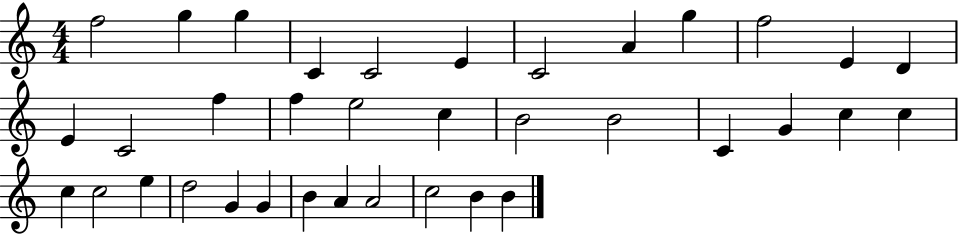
X:1
T:
M:4/4
L:1/8
K:C
f4 g2 g2 | C2 C4 E2 | C4 A2 g2 | f4 E2 D2 |
E2 C4 f2 | f2 e4 c2 | B4 B4 | C2 G2 c2 c2 |
c2 c4 e2 | d4 G2 G2 | B2 A2 A4 | c4 B2 B2 |]